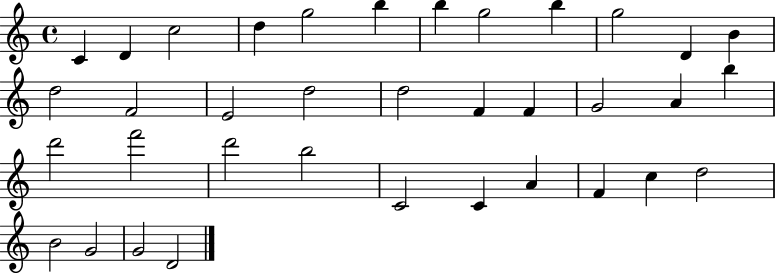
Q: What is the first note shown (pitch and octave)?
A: C4